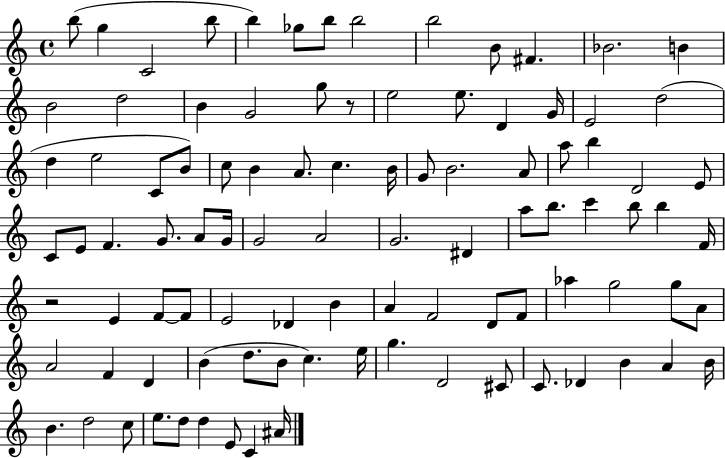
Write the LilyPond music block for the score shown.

{
  \clef treble
  \time 4/4
  \defaultTimeSignature
  \key c \major
  b''8( g''4 c'2 b''8 | b''4) ges''8 b''8 b''2 | b''2 b'8 fis'4. | bes'2. b'4 | \break b'2 d''2 | b'4 g'2 g''8 r8 | e''2 e''8. d'4 g'16 | e'2 d''2( | \break d''4 e''2 c'8 b'8) | c''8 b'4 a'8. c''4. b'16 | g'8 b'2. a'8 | a''8 b''4 d'2 e'8 | \break c'8 e'8 f'4. g'8. a'8 g'16 | g'2 a'2 | g'2. dis'4 | a''8 b''8. c'''4 b''8 b''4 f'16 | \break r2 e'4 f'8~ f'8 | e'2 des'4 b'4 | a'4 f'2 d'8 f'8 | aes''4 g''2 g''8 a'8 | \break a'2 f'4 d'4 | b'4( d''8. b'8 c''4.) e''16 | g''4. d'2 cis'8 | c'8. des'4 b'4 a'4 b'16 | \break b'4. d''2 c''8 | e''8. d''8 d''4 e'8 c'4 ais'16 | \bar "|."
}